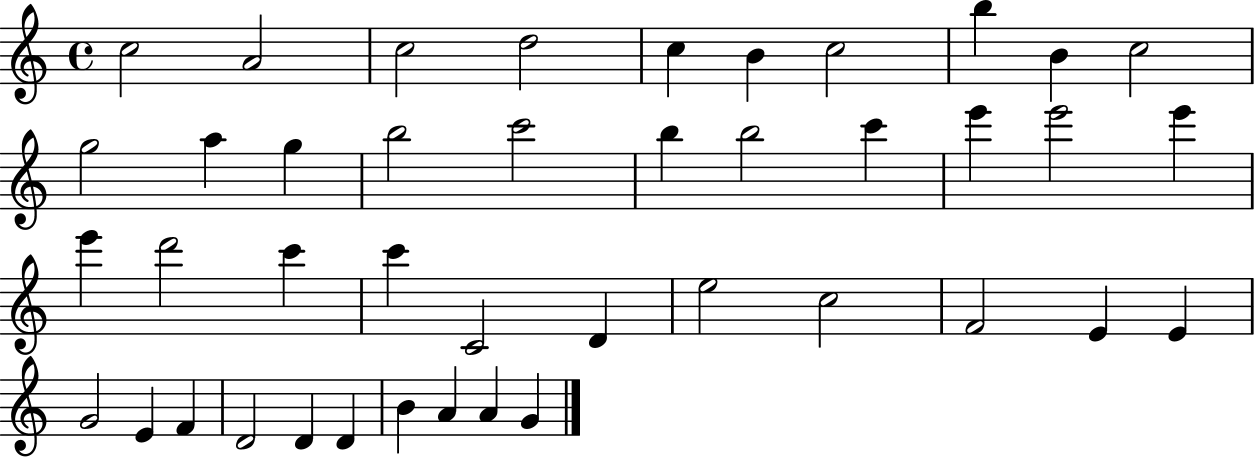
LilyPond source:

{
  \clef treble
  \time 4/4
  \defaultTimeSignature
  \key c \major
  c''2 a'2 | c''2 d''2 | c''4 b'4 c''2 | b''4 b'4 c''2 | \break g''2 a''4 g''4 | b''2 c'''2 | b''4 b''2 c'''4 | e'''4 e'''2 e'''4 | \break e'''4 d'''2 c'''4 | c'''4 c'2 d'4 | e''2 c''2 | f'2 e'4 e'4 | \break g'2 e'4 f'4 | d'2 d'4 d'4 | b'4 a'4 a'4 g'4 | \bar "|."
}